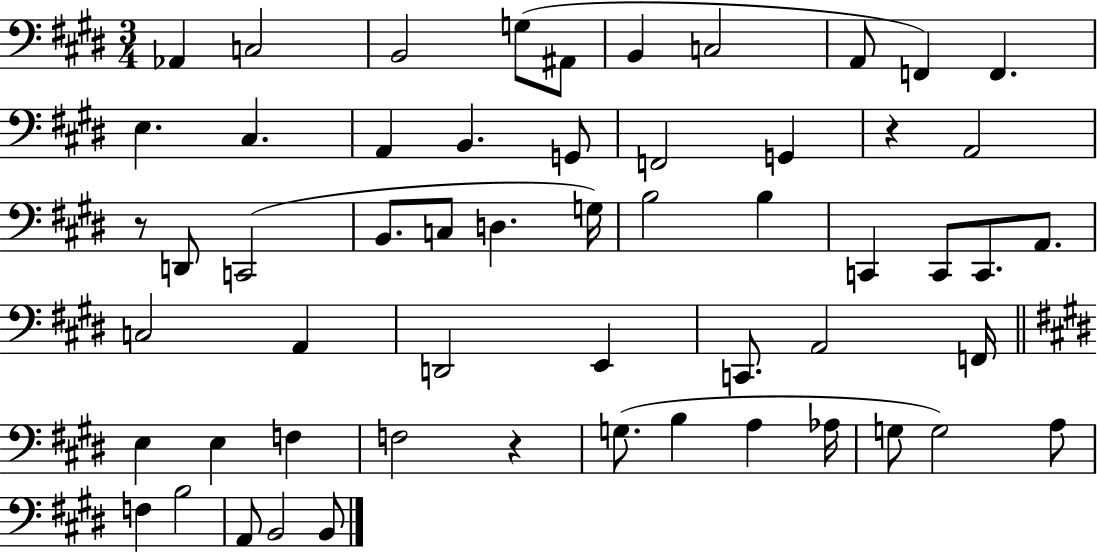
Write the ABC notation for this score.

X:1
T:
M:3/4
L:1/8
K:E clef=bass
_A,,2 =C,4 | B,,4 (=G, ^A,, | B,,2 =C,4 | A,, =F,,2) =F,,3 |
E,3 C,3 | A,,2 B,,3 =G,, | =F,,4 =G,,2 | z2 A,,4 |
z =D,, (=C,,4 | B,,3/2 =C, =D,3 =G,/2) | B,4 B,2 | =C,,2 =C,, =C,,3/2 A,,3/2 |
=C,4 A,,2 | =D,,4 E,,2 | =C,,3/2 A,,4 =F,,/2 ||
K:E clef=bass
E,2 E,2 =F,2 | =F,4 z2 | (=G,3/2 B,2 A,2 _A,/2 | =G, =G,4) A, |
=F,2 B,4 | A,, B,,4 B,, |]